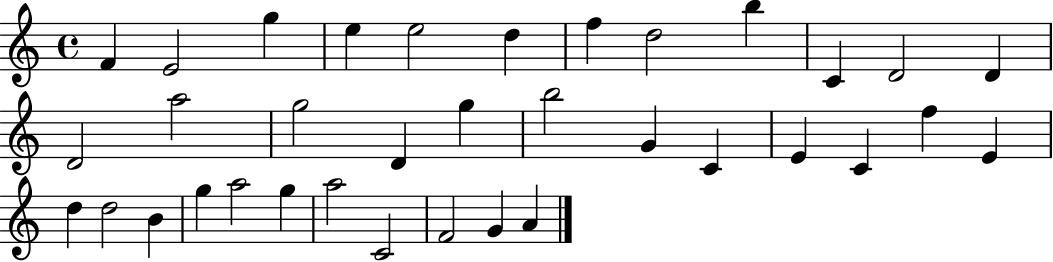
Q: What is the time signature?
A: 4/4